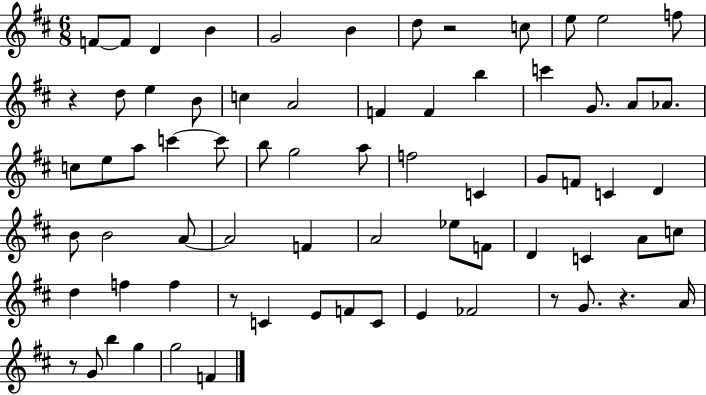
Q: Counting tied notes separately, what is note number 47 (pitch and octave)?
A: C4